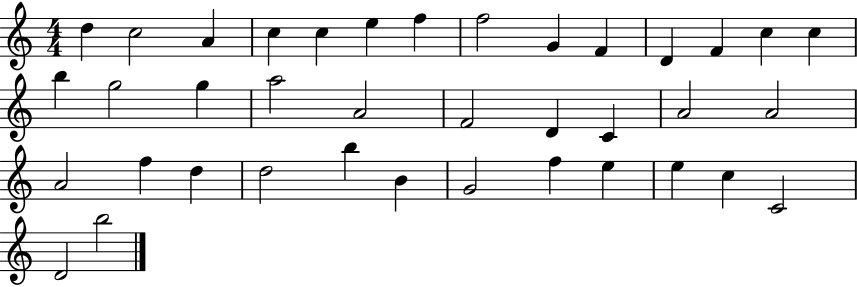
{
  \clef treble
  \numericTimeSignature
  \time 4/4
  \key c \major
  d''4 c''2 a'4 | c''4 c''4 e''4 f''4 | f''2 g'4 f'4 | d'4 f'4 c''4 c''4 | \break b''4 g''2 g''4 | a''2 a'2 | f'2 d'4 c'4 | a'2 a'2 | \break a'2 f''4 d''4 | d''2 b''4 b'4 | g'2 f''4 e''4 | e''4 c''4 c'2 | \break d'2 b''2 | \bar "|."
}